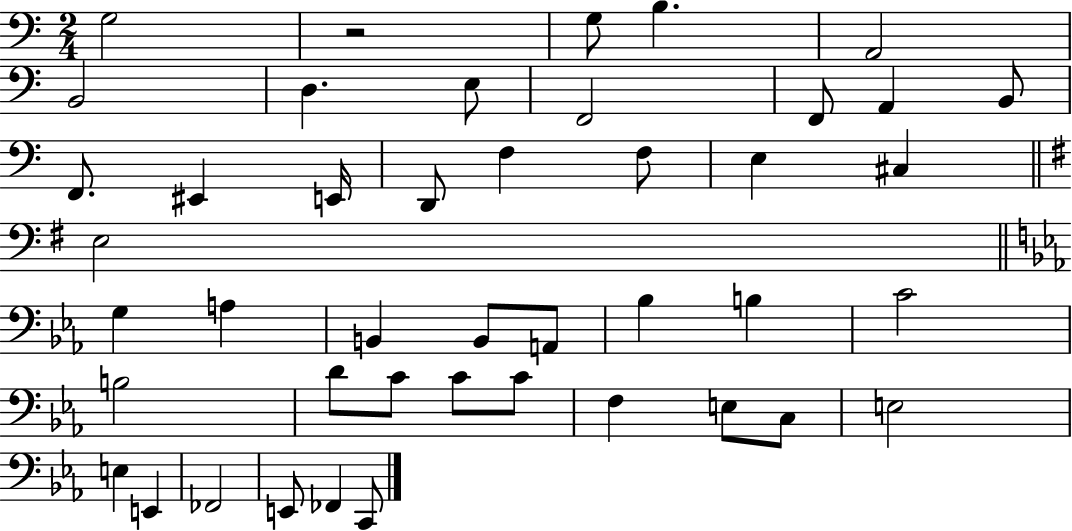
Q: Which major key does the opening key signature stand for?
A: C major